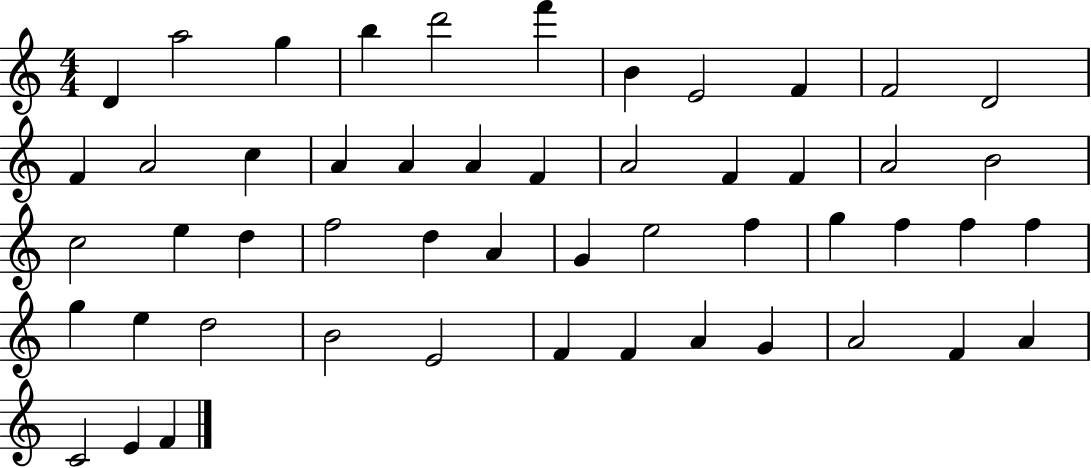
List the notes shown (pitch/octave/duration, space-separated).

D4/q A5/h G5/q B5/q D6/h F6/q B4/q E4/h F4/q F4/h D4/h F4/q A4/h C5/q A4/q A4/q A4/q F4/q A4/h F4/q F4/q A4/h B4/h C5/h E5/q D5/q F5/h D5/q A4/q G4/q E5/h F5/q G5/q F5/q F5/q F5/q G5/q E5/q D5/h B4/h E4/h F4/q F4/q A4/q G4/q A4/h F4/q A4/q C4/h E4/q F4/q